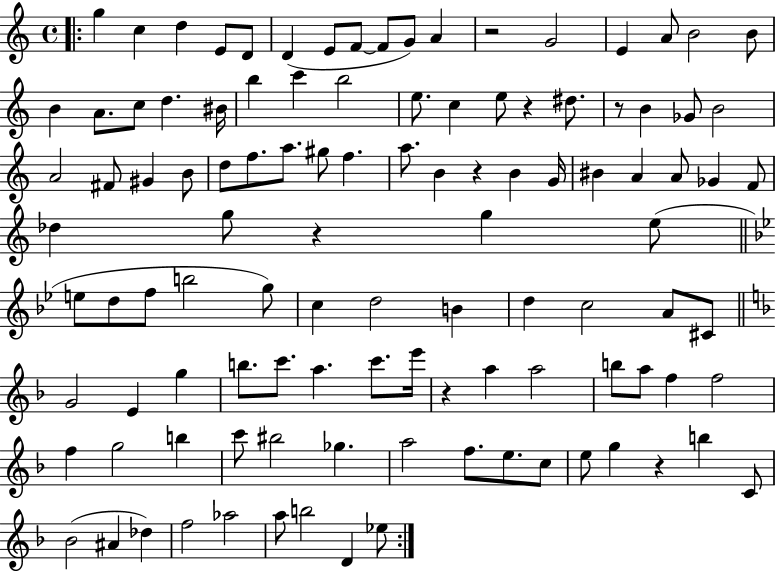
G5/q C5/q D5/q E4/e D4/e D4/q E4/e F4/e F4/e G4/e A4/q R/h G4/h E4/q A4/e B4/h B4/e B4/q A4/e. C5/e D5/q. B#4/s B5/q C6/q B5/h E5/e. C5/q E5/e R/q D#5/e. R/e B4/q Gb4/e B4/h A4/h F#4/e G#4/q B4/e D5/e F5/e. A5/e. G#5/e F5/q. A5/e. B4/q R/q B4/q G4/s B#4/q A4/q A4/e Gb4/q F4/e Db5/q G5/e R/q G5/q E5/e E5/e D5/e F5/e B5/h G5/e C5/q D5/h B4/q D5/q C5/h A4/e C#4/e G4/h E4/q G5/q B5/e. C6/e. A5/q. C6/e. E6/s R/q A5/q A5/h B5/e A5/e F5/q F5/h F5/q G5/h B5/q C6/e B#5/h Gb5/q. A5/h F5/e. E5/e. C5/e E5/e G5/q R/q B5/q C4/e Bb4/h A#4/q Db5/q F5/h Ab5/h A5/e B5/h D4/q Eb5/e